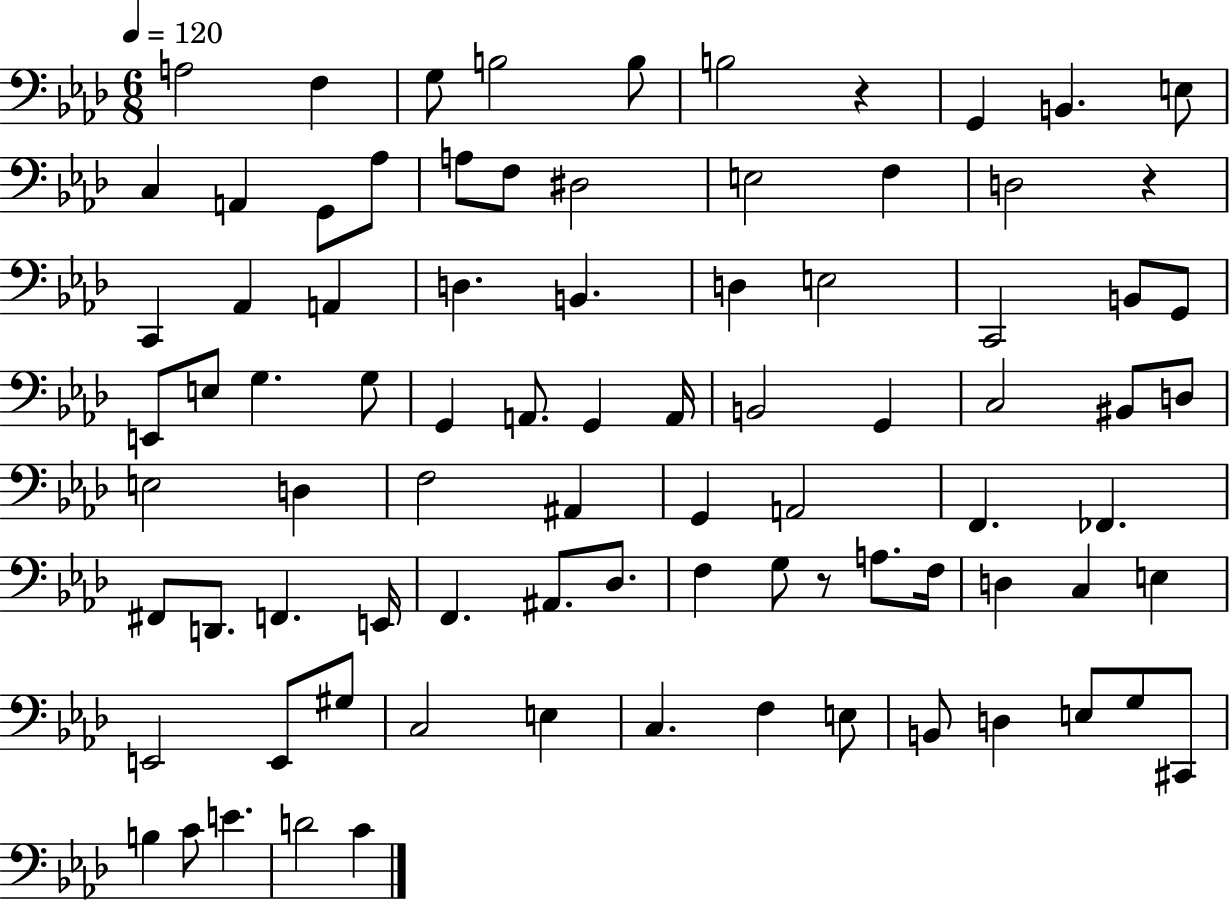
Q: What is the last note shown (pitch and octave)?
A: C4